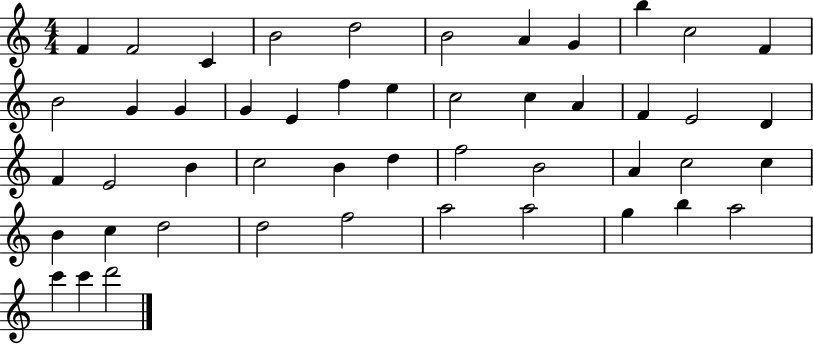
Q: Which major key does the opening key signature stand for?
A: C major